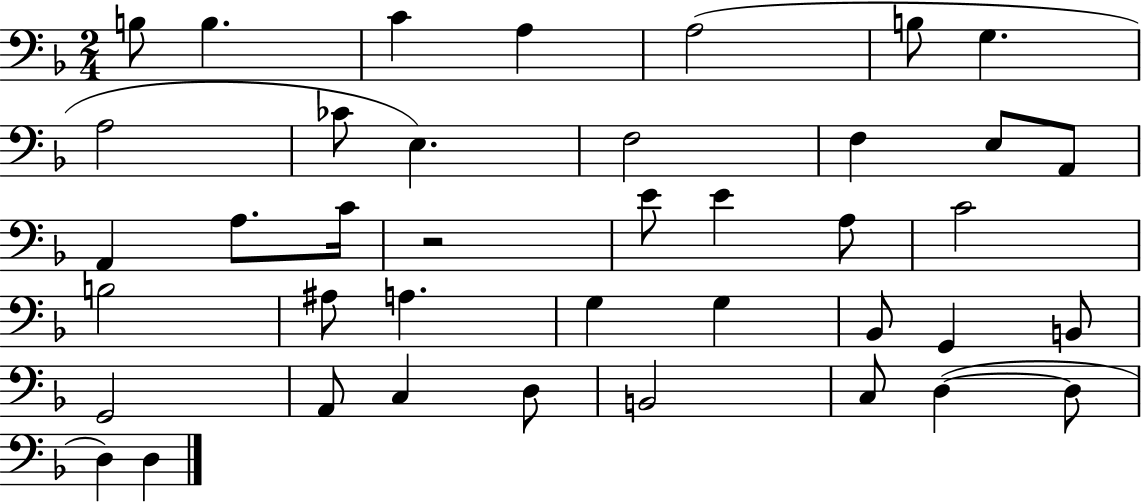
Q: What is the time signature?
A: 2/4